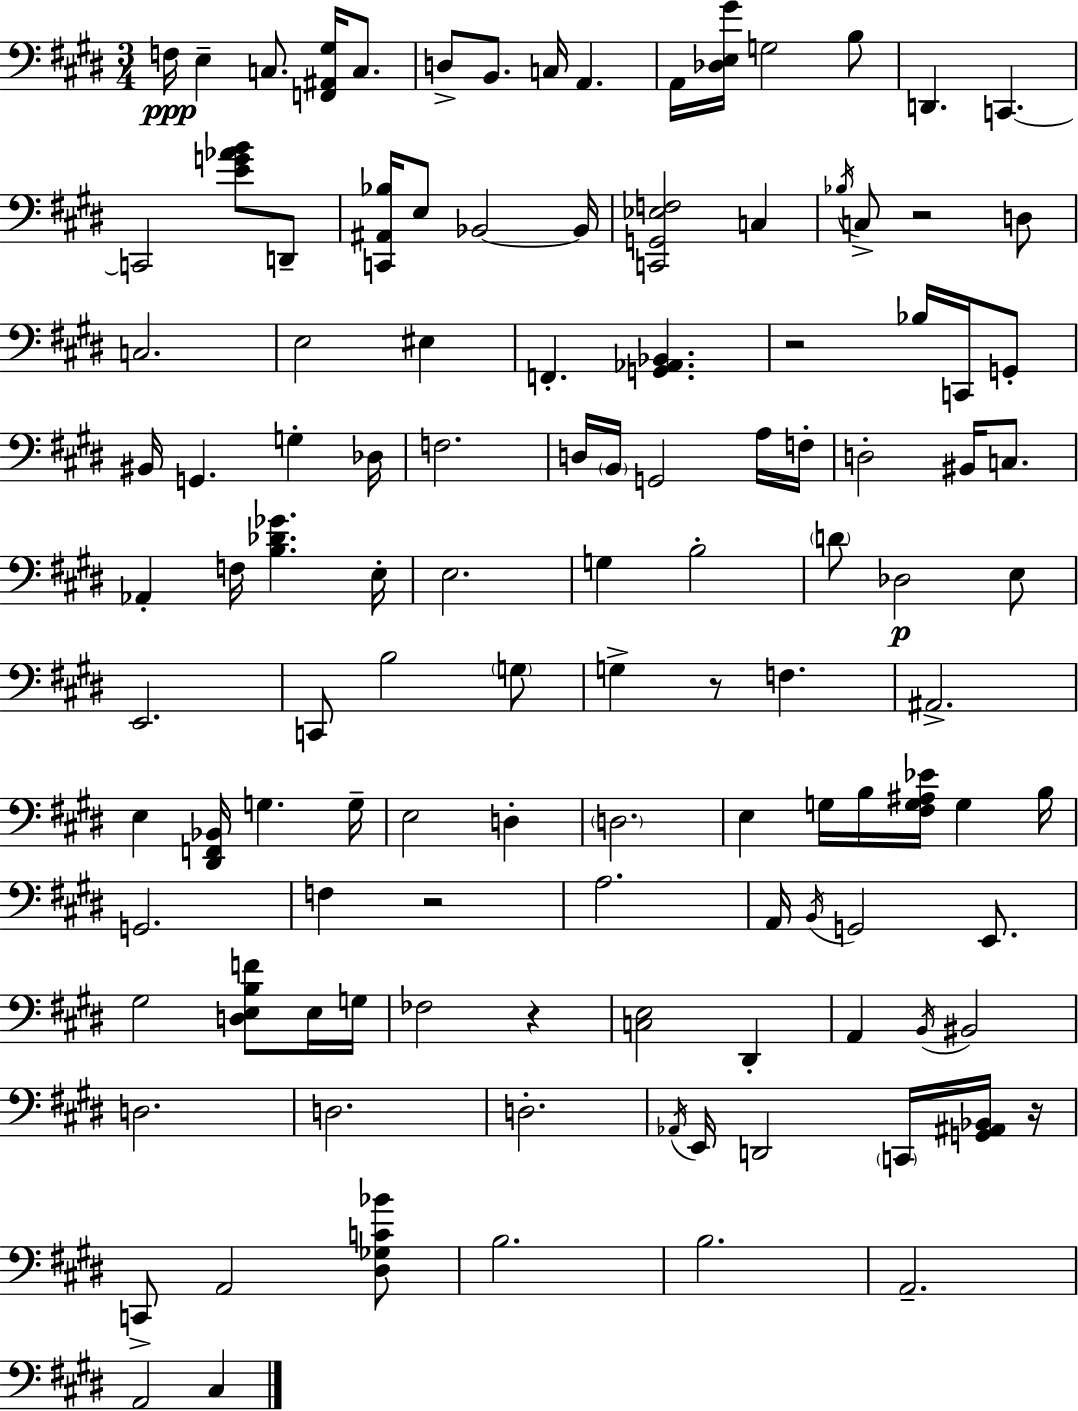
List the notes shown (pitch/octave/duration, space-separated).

F3/s E3/q C3/e. [F2,A#2,G#3]/s C3/e. D3/e B2/e. C3/s A2/q. A2/s [Db3,E3,G#4]/s G3/h B3/e D2/q. C2/q. C2/h [E4,G4,Ab4,B4]/e D2/e [C2,A#2,Bb3]/s E3/e Bb2/h Bb2/s [C2,G2,Eb3,F3]/h C3/q {Bb3/s} C3/e R/h D3/e C3/h. E3/h E#3/q F2/q. [G2,Ab2,Bb2]/q. R/h Bb3/s C2/s G2/e B#2/s G2/q. G3/q Db3/s F3/h. D3/s B2/s G2/h A3/s F3/s D3/h B#2/s C3/e. Ab2/q F3/s [B3,Db4,Gb4]/q. E3/s E3/h. G3/q B3/h D4/e Db3/h E3/e E2/h. C2/e B3/h G3/e G3/q R/e F3/q. A#2/h. E3/q [D#2,F2,Bb2]/s G3/q. G3/s E3/h D3/q D3/h. E3/q G3/s B3/s [F#3,G3,A#3,Eb4]/s G3/q B3/s G2/h. F3/q R/h A3/h. A2/s {B2/s} G2/h E2/e. G#3/h [D3,E3,B3,F4]/e E3/s G3/s Fb3/h R/q [C3,E3]/h D#2/q A2/q {B2/s} B#2/h D3/h. D3/h. D3/h. {Ab2/s} E2/s D2/h C2/s [G2,A#2,Bb2]/s R/s C2/e A2/h [D#3,Gb3,C4,Bb4]/e B3/h. B3/h. A2/h. A2/h C#3/q